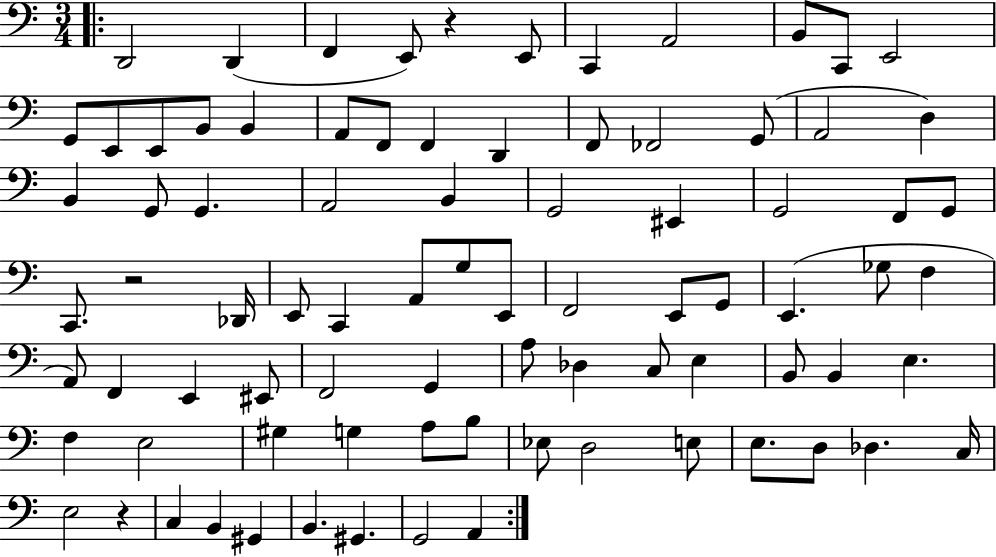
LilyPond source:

{
  \clef bass
  \numericTimeSignature
  \time 3/4
  \key c \major
  \repeat volta 2 { \bar ".|:" d,2 d,4( | f,4 e,8) r4 e,8 | c,4 a,2 | b,8 c,8 e,2 | \break g,8 e,8 e,8 b,8 b,4 | a,8 f,8 f,4 d,4 | f,8 fes,2 g,8( | a,2 d4) | \break b,4 g,8 g,4. | a,2 b,4 | g,2 eis,4 | g,2 f,8 g,8 | \break c,8. r2 des,16 | e,8 c,4 a,8 g8 e,8 | f,2 e,8 g,8 | e,4.( ges8 f4 | \break a,8) f,4 e,4 eis,8 | f,2 g,4 | a8 des4 c8 e4 | b,8 b,4 e4. | \break f4 e2 | gis4 g4 a8 b8 | ees8 d2 e8 | e8. d8 des4. c16 | \break e2 r4 | c4 b,4 gis,4 | b,4. gis,4. | g,2 a,4 | \break }
}